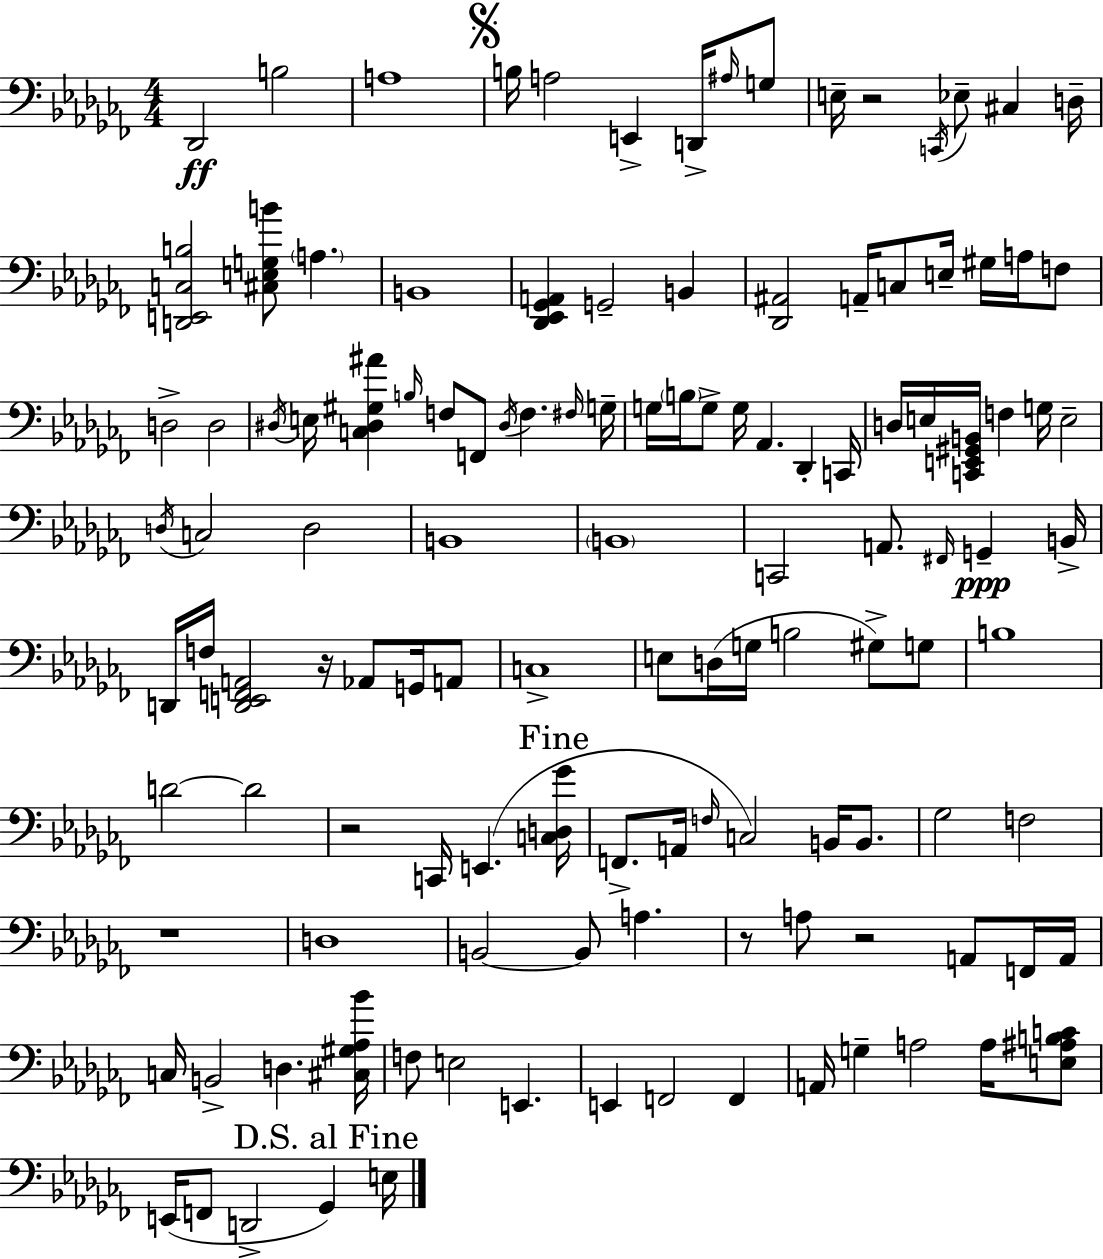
{
  \clef bass
  \numericTimeSignature
  \time 4/4
  \key aes \minor
  des,2\ff b2 | a1 | \mark \markup { \musicglyph "scripts.segno" } b16 a2 e,4-> d,16-> \grace { ais16 } g8 | e16-- r2 \acciaccatura { c,16 } ees8-- cis4 d16-- | \break <d, e, c b>2 <cis e g b'>8 \parenthesize a4. | b,1 | <des, ees, ges, a,>4 g,2-- b,4 | <des, ais,>2 a,16-- c8 e16-- gis16 a16 f8 | \break d2-> d2 | \acciaccatura { dis16 } e16 <c dis gis ais'>4 \grace { b16 } f8 f,8 \acciaccatura { dis16 } f4. \grace { fis16 } g16-- | g16 \parenthesize b16 g8-> g16 aes,4. des,4-. c,16 | d16 e16 <c, e, gis, b,>16 f4 g16 e2-- | \break \acciaccatura { d16 } c2 d2 | b,1 | \parenthesize b,1 | c,2 a,8. \grace { fis,16 } g,4--\ppp b,16-> | \break d,16 f16 <d, e, f, a,>2 r16 aes,8 g,16 a,8 | c1-> | e8 d16( g16 b2 gis8->) g8 | b1 | \break d'2~ d'2 | r2 c,16 e,4.( <c d ges'>16 | \once \override Score.RehearsalMark.break-visibility = #begin-of-line-invisible \once \override Score.RehearsalMark.self-alignment-X = #RIGHT \mark "Fine" f,8.-> a,16 \grace { f16 } c2) b,16 b,8. | ges2 f2 | \break r1 | d1 | b,2~ b,8 a4. | r8 a8 r2 a,8 f,16 a,16 | \break c16 b,2-> d4. <cis gis aes bes'>16 | f8 e2 e,4. | e,4 f,2 f,4 | a,16 g4-- a2 a16 <e ais b c'>8 | \break e,16( f,8 d,2-> ges,4) e16 | \once \override Score.RehearsalMark.break-visibility = #begin-of-line-invisible \once \override Score.RehearsalMark.self-alignment-X = #RIGHT \mark "D.S. al Fine" \bar "|."
}